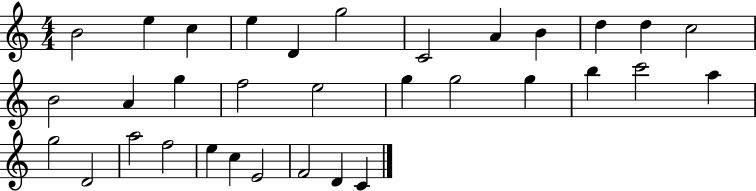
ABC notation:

X:1
T:
M:4/4
L:1/8
K:C
B4 e2 c2 | e2 D2 g4 | C4 A2 B2 | d2 d2 c4 |
B4 A2 g2 | f4 e4 | g2 g4 g2 | b2 c'4 a2 |
g4 D4 | a4 f4 | e2 c2 E4 | F4 D2 C2 |]